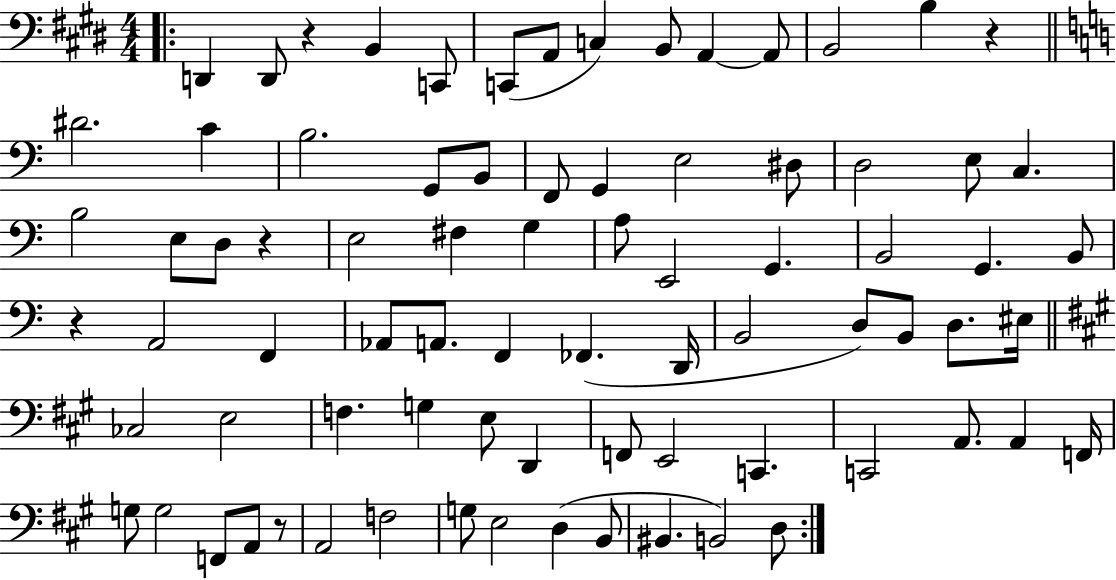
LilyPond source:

{
  \clef bass
  \numericTimeSignature
  \time 4/4
  \key e \major
  \repeat volta 2 { \bar ".|:" d,4 d,8 r4 b,4 c,8 | c,8( a,8 c4) b,8 a,4~ a,8 | b,2 b4 r4 | \bar "||" \break \key c \major dis'2. c'4 | b2. g,8 b,8 | f,8 g,4 e2 dis8 | d2 e8 c4. | \break b2 e8 d8 r4 | e2 fis4 g4 | a8 e,2 g,4. | b,2 g,4. b,8 | \break r4 a,2 f,4 | aes,8 a,8. f,4 fes,4.( d,16 | b,2 d8) b,8 d8. eis16 | \bar "||" \break \key a \major ces2 e2 | f4. g4 e8 d,4 | f,8 e,2 c,4. | c,2 a,8. a,4 f,16 | \break g8 g2 f,8 a,8 r8 | a,2 f2 | g8 e2 d4( b,8 | bis,4. b,2) d8 | \break }
}